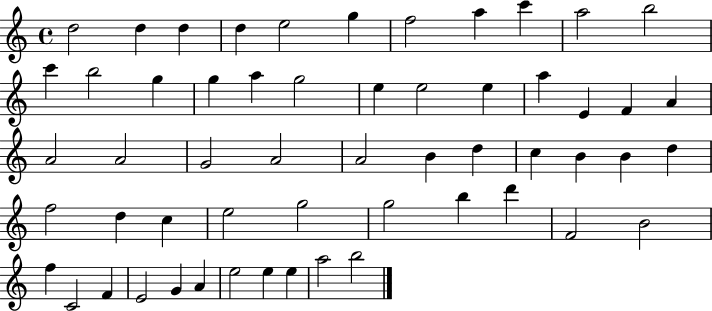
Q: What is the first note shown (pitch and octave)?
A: D5